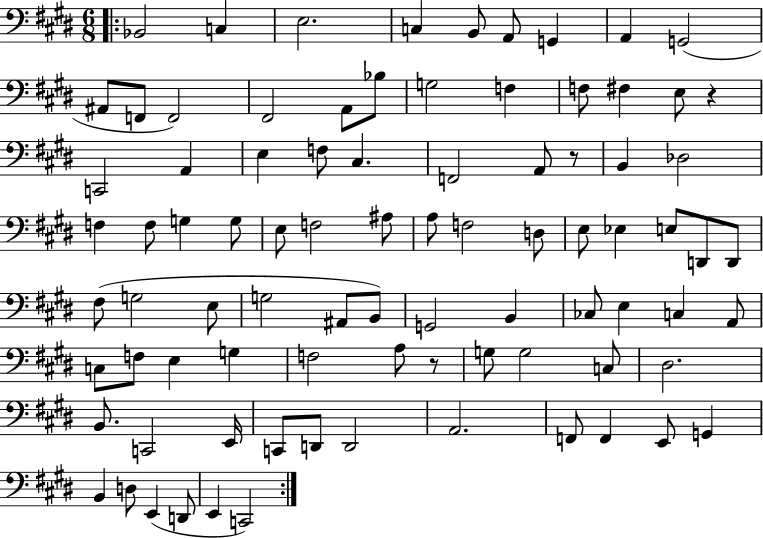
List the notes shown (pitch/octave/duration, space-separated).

Bb2/h C3/q E3/h. C3/q B2/e A2/e G2/q A2/q G2/h A#2/e F2/e F2/h F#2/h A2/e Bb3/e G3/h F3/q F3/e F#3/q E3/e R/q C2/h A2/q E3/q F3/e C#3/q. F2/h A2/e R/e B2/q Db3/h F3/q F3/e G3/q G3/e E3/e F3/h A#3/e A3/e F3/h D3/e E3/e Eb3/q E3/e D2/e D2/e F#3/e G3/h E3/e G3/h A#2/e B2/e G2/h B2/q Cb3/e E3/q C3/q A2/e C3/e F3/e E3/q G3/q F3/h A3/e R/e G3/e G3/h C3/e D#3/h. B2/e. C2/h E2/s C2/e D2/e D2/h A2/h. F2/e F2/q E2/e G2/q B2/q D3/e E2/q D2/e E2/q C2/h